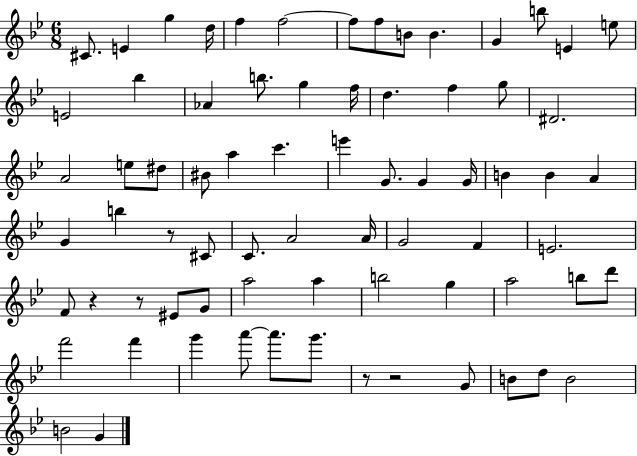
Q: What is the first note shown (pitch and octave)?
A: C#4